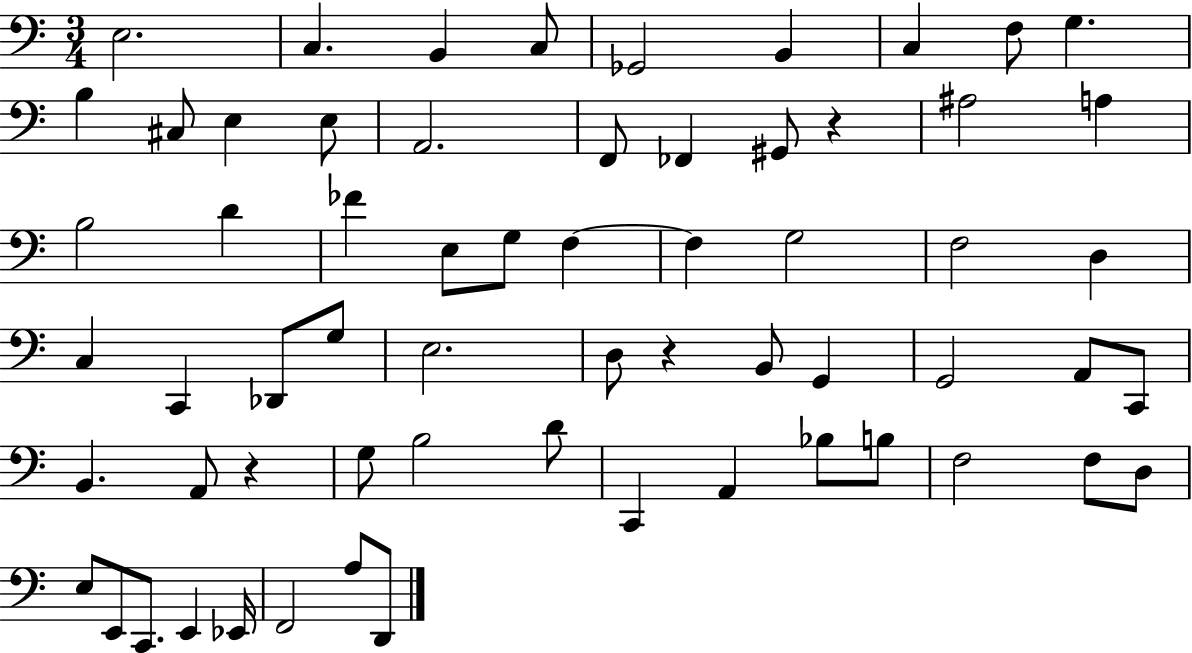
X:1
T:
M:3/4
L:1/8
K:C clef=bass
E,6 | C,3 B,,2 C, | _G,,4 B,,2 | C,2 F, G,3 |
B,2 ^C, E,2 E, | A,,6 | F,, _F,,2 ^G,, z2 | ^A,4 =A,2 |
B,4 D2 | _F2 E, G, =F,2- | F,2 G,4 | F,4 D,2 |
C,2 C,,2 _D,, G, | E,6 | D, z2 B,, G,,2 | G,,4 A,, C,, |
B,,3 A,, z2 | G, B,4 D | C,,2 A,,2 _B, =B, | F,4 F, D, |
E, E,, C,,3/2 E,,2 _E,,/2 | F,,4 A, D,, |]